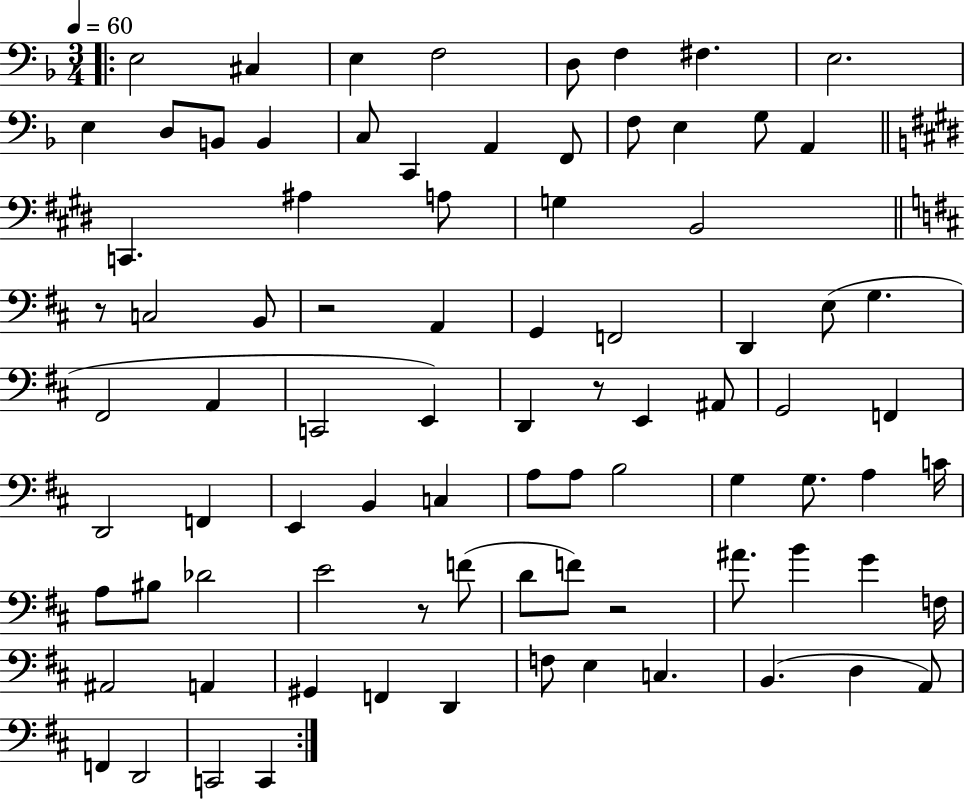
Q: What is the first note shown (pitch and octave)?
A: E3